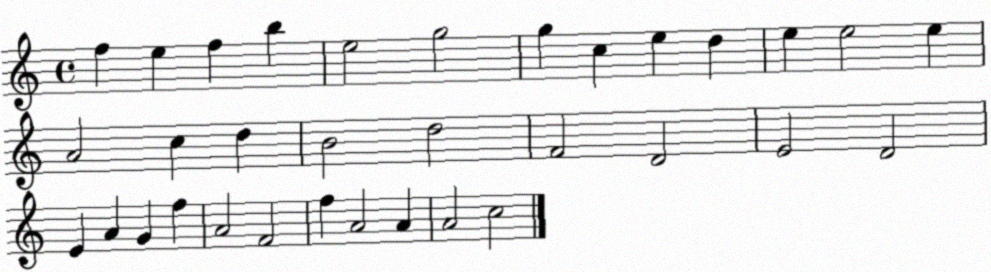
X:1
T:
M:C
L:1/8
K:C
f2 e2 f2 b2 | e4 g4 | g2 c2 e2 d2 | e2 e4 e2 |
A4 c2 d2 | B4 d4 | F4 D4 | E4 D4 |
E2 A2 G2 f2 | A4 F4 | f2 A4 A2 | A4 c4 |]